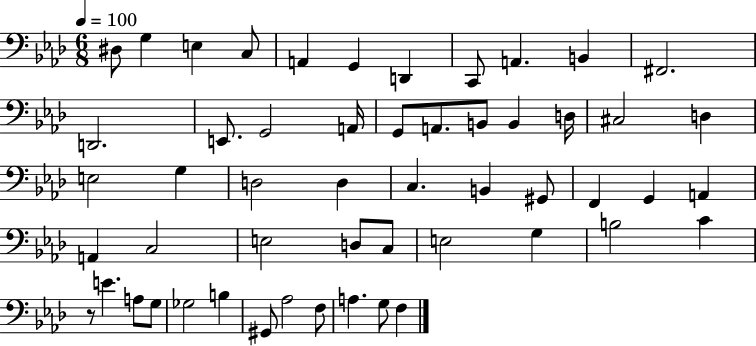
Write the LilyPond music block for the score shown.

{
  \clef bass
  \numericTimeSignature
  \time 6/8
  \key aes \major
  \tempo 4 = 100
  dis8 g4 e4 c8 | a,4 g,4 d,4 | c,8 a,4. b,4 | fis,2. | \break d,2. | e,8. g,2 a,16 | g,8 a,8. b,8 b,4 d16 | cis2 d4 | \break e2 g4 | d2 d4 | c4. b,4 gis,8 | f,4 g,4 a,4 | \break a,4 c2 | e2 d8 c8 | e2 g4 | b2 c'4 | \break r8 e'4. a8 g8 | ges2 b4 | gis,8 aes2 f8 | a4. g8 f4 | \break \bar "|."
}